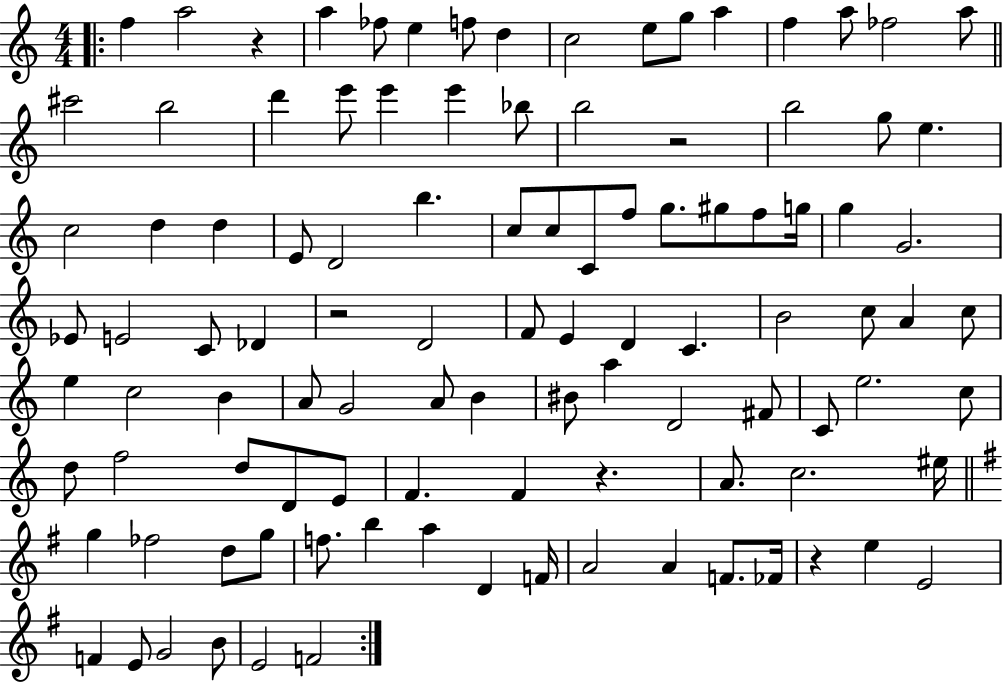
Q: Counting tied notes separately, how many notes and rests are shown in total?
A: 105